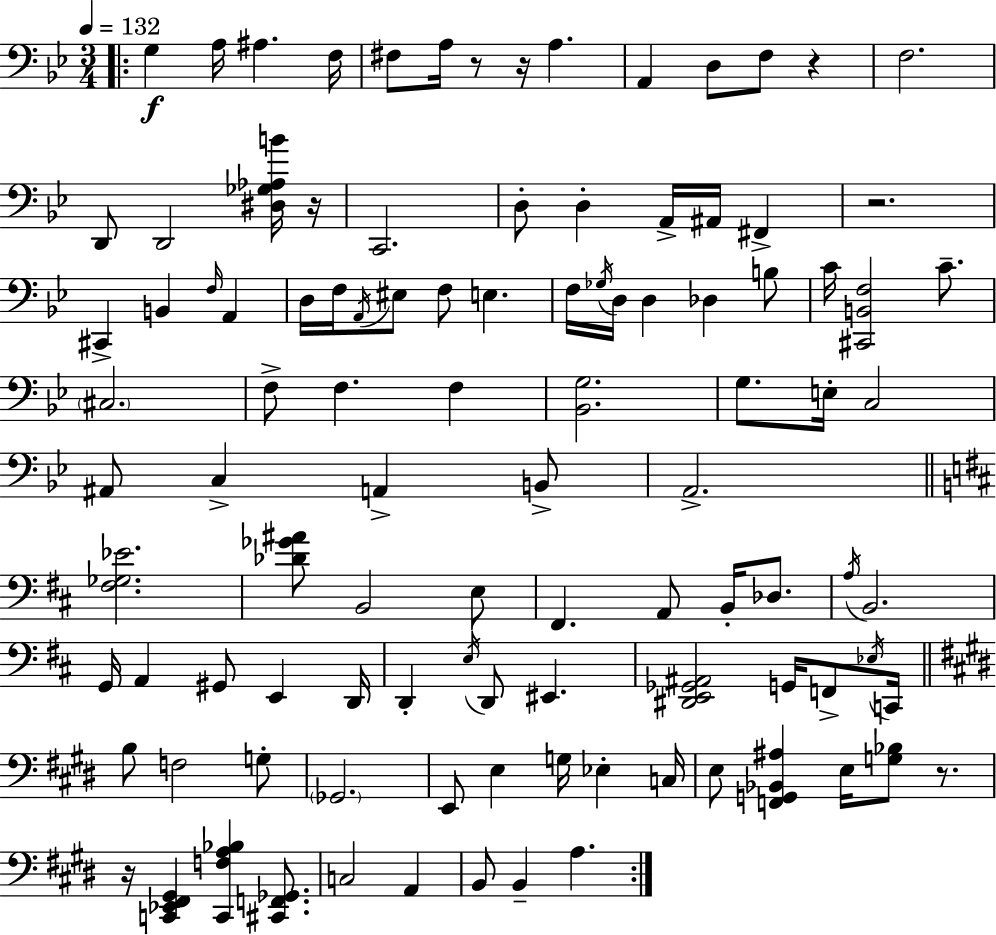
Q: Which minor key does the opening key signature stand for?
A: G minor